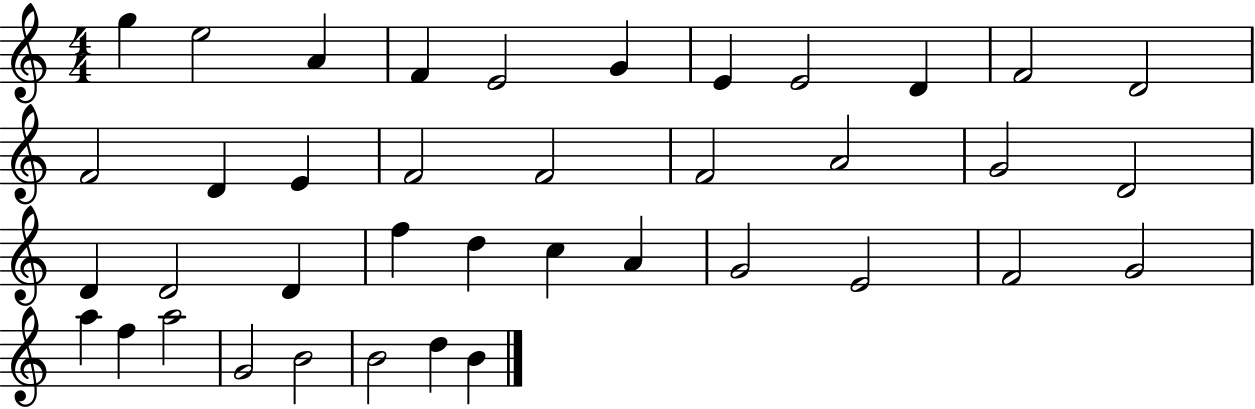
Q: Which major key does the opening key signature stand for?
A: C major